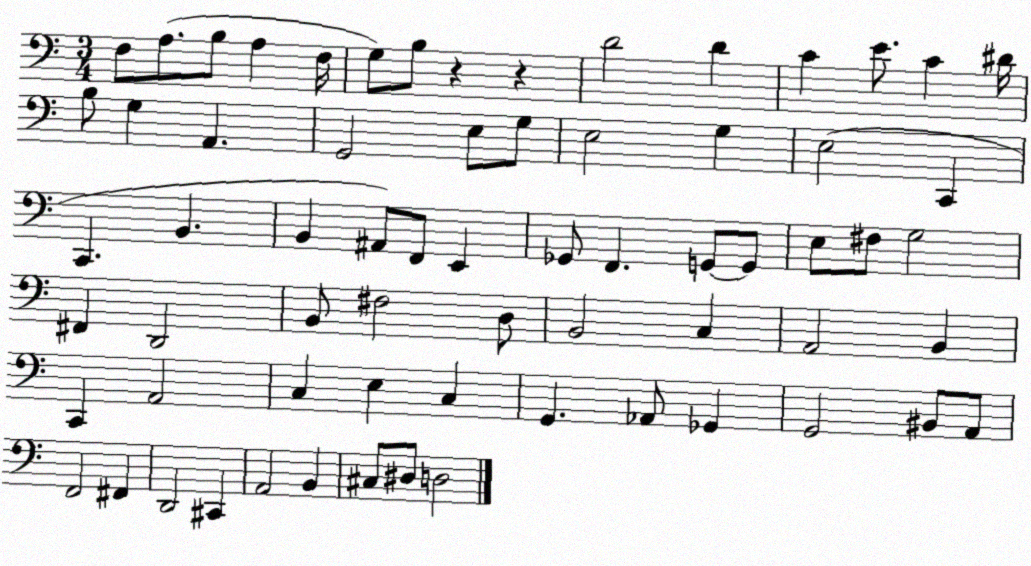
X:1
T:
M:3/4
L:1/8
K:C clef=bass
F, (A,3/2 B, A,2 F,/2 | G,) B, z2 z2 | D4 D2 | C2 E3/2 C2 ^D/2 |
B, G,2 A,,3 | G,,4 E, G, | E,4 G,2 | (E,4 C,,2 |
C,,3 B,,3 | B,,2 ^A,,) F,, E,,2 | _G,, F,,3 =G,,- =G,, | E, ^F, G,4 |
^F,,2 D,,4 | B,, ^F,4 D, | B,,4 C,2 | A,,4 B,,2 |
C,,2 A,,4 | C,2 E,2 C,2 | G,,3 _A,, _G,,2 | G,,4 ^B,, A,, |
F,,4 ^F,,2 | D,,4 ^C,,2 | A,,4 B,,2 | ^C, ^D, =D,4 |]